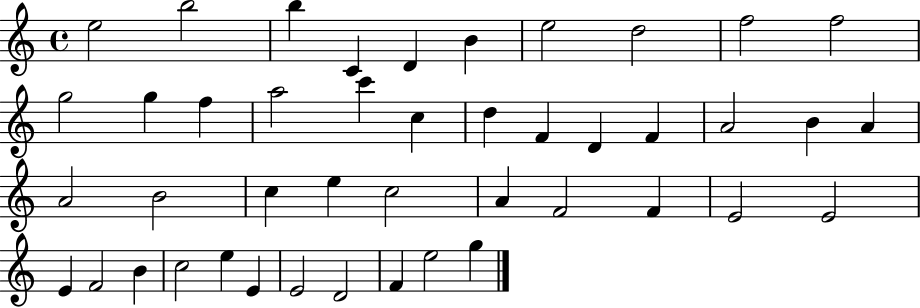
X:1
T:
M:C
L:1/8
K:C
e4 b4 | b2 C2 D2 B2 | e4 d4 | f4 f4 |
g4 g2 f2 | a4 c'2 c2 | d2 F2 D2 F2 | A4 B2 A2 |
A4 B4 | c2 e2 c4 | A2 F4 F2 | E4 E4 |
E2 F4 B2 | c4 e2 E2 | E4 D4 | F2 e4 g2 |]